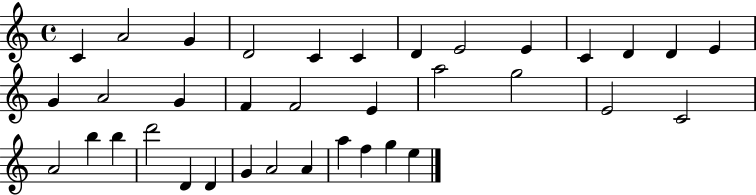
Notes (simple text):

C4/q A4/h G4/q D4/h C4/q C4/q D4/q E4/h E4/q C4/q D4/q D4/q E4/q G4/q A4/h G4/q F4/q F4/h E4/q A5/h G5/h E4/h C4/h A4/h B5/q B5/q D6/h D4/q D4/q G4/q A4/h A4/q A5/q F5/q G5/q E5/q